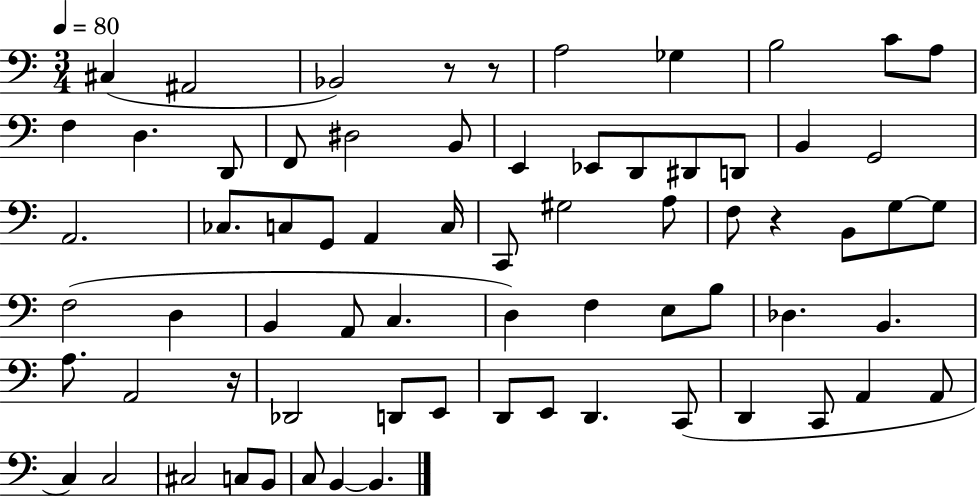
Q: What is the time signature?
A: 3/4